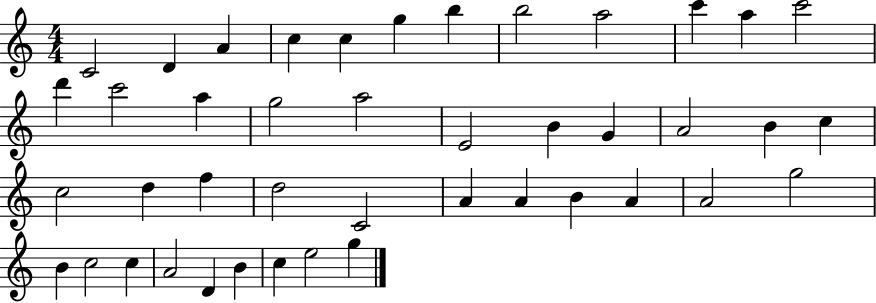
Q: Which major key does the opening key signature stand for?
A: C major